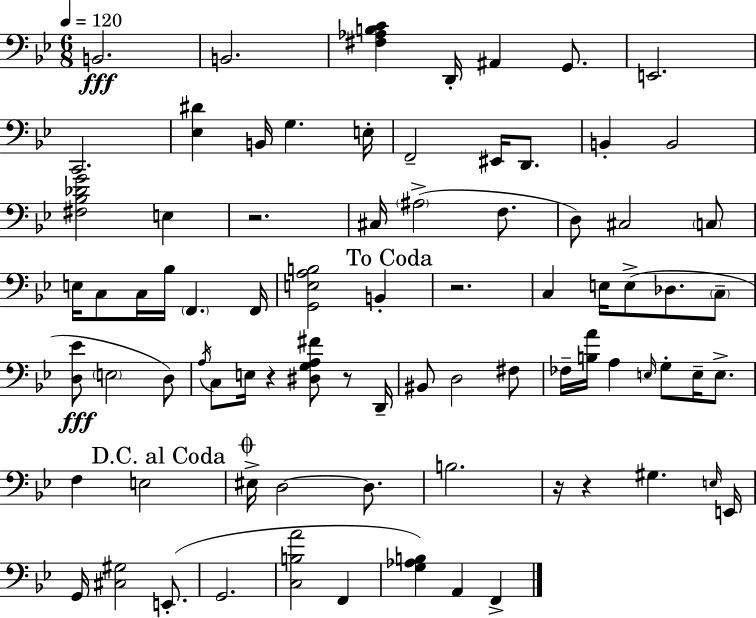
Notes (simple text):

B2/h. B2/h. [F#3,Ab3,B3,C4]/q D2/s A#2/q G2/e. E2/h. C2/h. [Eb3,D#4]/q B2/s G3/q. E3/s F2/h E#2/s D2/e. B2/q B2/h [F#3,Bb3,Db4,G4]/h E3/q R/h. C#3/s A#3/h F3/e. D3/e C#3/h C3/e E3/s C3/e C3/s Bb3/s F2/q. F2/s [G2,E3,A3,B3]/h B2/q R/h. C3/q E3/s E3/e Db3/e. C3/e [D3,Eb4]/e E3/h D3/e {A3/s} C3/e E3/s R/q [D#3,G3,A3,F#4]/e R/e D2/s B#2/e D3/h F#3/e Fb3/s [B3,A4]/s A3/q {E3/s} G3/e E3/s E3/e. F3/q E3/h E#3/s D3/h D3/e. B3/h. R/s R/q G#3/q. {E3/s} E2/s G2/s [C#3,G#3]/h E2/e. G2/h. [C3,B3,A4]/h F2/q [G3,Ab3,B3]/q A2/q F2/q